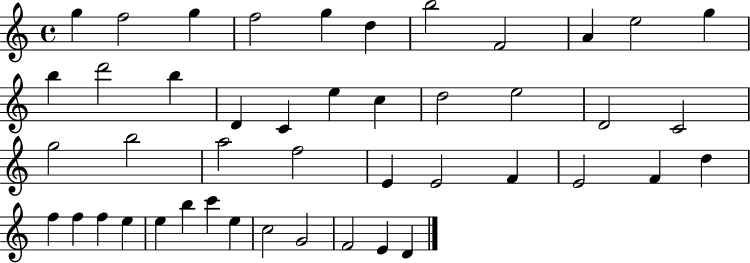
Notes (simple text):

G5/q F5/h G5/q F5/h G5/q D5/q B5/h F4/h A4/q E5/h G5/q B5/q D6/h B5/q D4/q C4/q E5/q C5/q D5/h E5/h D4/h C4/h G5/h B5/h A5/h F5/h E4/q E4/h F4/q E4/h F4/q D5/q F5/q F5/q F5/q E5/q E5/q B5/q C6/q E5/q C5/h G4/h F4/h E4/q D4/q